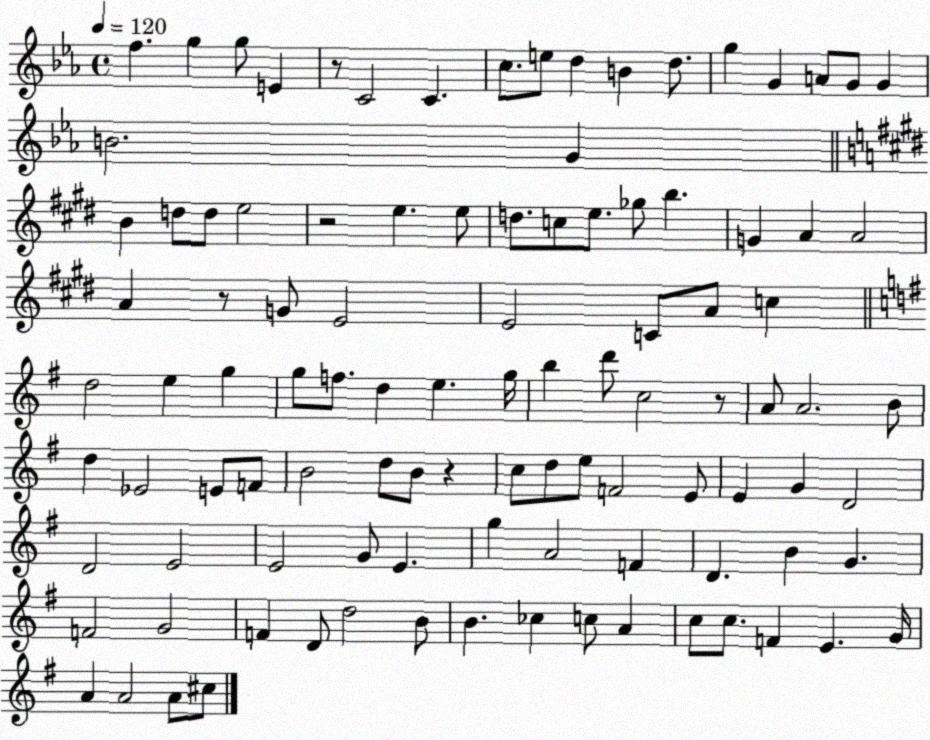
X:1
T:
M:C
L:1/8
Q:1/4=120
K:Eb
f3 g2 g =E2 | z C4 C3 | c3/2 =e d2 =B2 d3/2 | g2 G2 =A G G2 |
=B6 G2 ||
K:E
B2 =d =d e4 | z4 e3 e | =d3/2 =c e3/2 _g b3 | =G2 A2 A4 |
A2 z =G E4 | E4 =C A =c2 ||
K:G
d4 e2 g2 | g =f3/2 d2 e3 g/2 | b2 d' c4 z | A A6 B |
d2 _E4 =E =F | B4 d B z2 | c d e =F4 E | E2 G2 D4 |
D4 E4 | E4 G E3 | g2 A4 =F2 | D3 B2 G3 |
=F4 G4 | =F2 D d4 B | B3 _c2 =c A2 | c c3/2 =F2 E3 G/2 |
A2 A4 A ^c |]